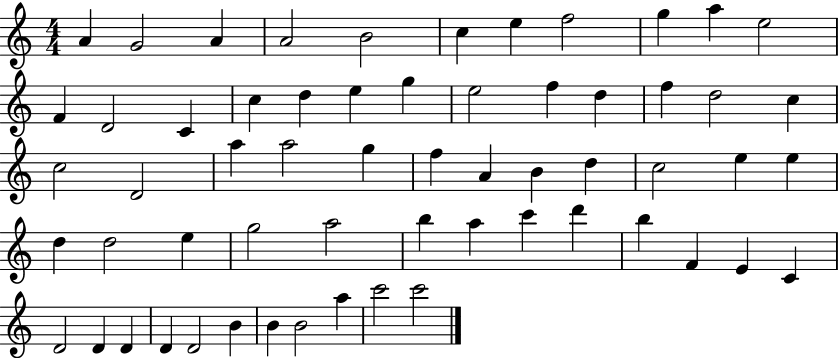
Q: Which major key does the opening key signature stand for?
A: C major